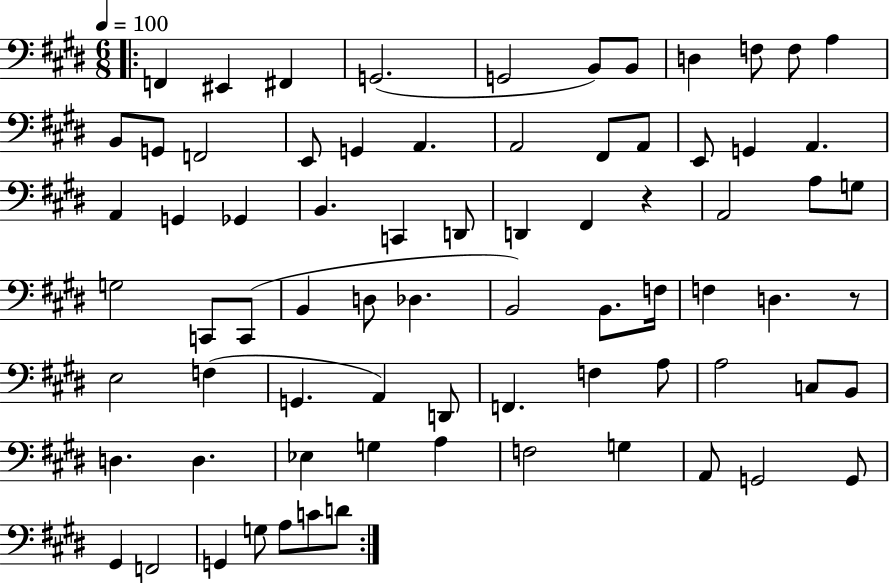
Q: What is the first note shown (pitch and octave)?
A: F2